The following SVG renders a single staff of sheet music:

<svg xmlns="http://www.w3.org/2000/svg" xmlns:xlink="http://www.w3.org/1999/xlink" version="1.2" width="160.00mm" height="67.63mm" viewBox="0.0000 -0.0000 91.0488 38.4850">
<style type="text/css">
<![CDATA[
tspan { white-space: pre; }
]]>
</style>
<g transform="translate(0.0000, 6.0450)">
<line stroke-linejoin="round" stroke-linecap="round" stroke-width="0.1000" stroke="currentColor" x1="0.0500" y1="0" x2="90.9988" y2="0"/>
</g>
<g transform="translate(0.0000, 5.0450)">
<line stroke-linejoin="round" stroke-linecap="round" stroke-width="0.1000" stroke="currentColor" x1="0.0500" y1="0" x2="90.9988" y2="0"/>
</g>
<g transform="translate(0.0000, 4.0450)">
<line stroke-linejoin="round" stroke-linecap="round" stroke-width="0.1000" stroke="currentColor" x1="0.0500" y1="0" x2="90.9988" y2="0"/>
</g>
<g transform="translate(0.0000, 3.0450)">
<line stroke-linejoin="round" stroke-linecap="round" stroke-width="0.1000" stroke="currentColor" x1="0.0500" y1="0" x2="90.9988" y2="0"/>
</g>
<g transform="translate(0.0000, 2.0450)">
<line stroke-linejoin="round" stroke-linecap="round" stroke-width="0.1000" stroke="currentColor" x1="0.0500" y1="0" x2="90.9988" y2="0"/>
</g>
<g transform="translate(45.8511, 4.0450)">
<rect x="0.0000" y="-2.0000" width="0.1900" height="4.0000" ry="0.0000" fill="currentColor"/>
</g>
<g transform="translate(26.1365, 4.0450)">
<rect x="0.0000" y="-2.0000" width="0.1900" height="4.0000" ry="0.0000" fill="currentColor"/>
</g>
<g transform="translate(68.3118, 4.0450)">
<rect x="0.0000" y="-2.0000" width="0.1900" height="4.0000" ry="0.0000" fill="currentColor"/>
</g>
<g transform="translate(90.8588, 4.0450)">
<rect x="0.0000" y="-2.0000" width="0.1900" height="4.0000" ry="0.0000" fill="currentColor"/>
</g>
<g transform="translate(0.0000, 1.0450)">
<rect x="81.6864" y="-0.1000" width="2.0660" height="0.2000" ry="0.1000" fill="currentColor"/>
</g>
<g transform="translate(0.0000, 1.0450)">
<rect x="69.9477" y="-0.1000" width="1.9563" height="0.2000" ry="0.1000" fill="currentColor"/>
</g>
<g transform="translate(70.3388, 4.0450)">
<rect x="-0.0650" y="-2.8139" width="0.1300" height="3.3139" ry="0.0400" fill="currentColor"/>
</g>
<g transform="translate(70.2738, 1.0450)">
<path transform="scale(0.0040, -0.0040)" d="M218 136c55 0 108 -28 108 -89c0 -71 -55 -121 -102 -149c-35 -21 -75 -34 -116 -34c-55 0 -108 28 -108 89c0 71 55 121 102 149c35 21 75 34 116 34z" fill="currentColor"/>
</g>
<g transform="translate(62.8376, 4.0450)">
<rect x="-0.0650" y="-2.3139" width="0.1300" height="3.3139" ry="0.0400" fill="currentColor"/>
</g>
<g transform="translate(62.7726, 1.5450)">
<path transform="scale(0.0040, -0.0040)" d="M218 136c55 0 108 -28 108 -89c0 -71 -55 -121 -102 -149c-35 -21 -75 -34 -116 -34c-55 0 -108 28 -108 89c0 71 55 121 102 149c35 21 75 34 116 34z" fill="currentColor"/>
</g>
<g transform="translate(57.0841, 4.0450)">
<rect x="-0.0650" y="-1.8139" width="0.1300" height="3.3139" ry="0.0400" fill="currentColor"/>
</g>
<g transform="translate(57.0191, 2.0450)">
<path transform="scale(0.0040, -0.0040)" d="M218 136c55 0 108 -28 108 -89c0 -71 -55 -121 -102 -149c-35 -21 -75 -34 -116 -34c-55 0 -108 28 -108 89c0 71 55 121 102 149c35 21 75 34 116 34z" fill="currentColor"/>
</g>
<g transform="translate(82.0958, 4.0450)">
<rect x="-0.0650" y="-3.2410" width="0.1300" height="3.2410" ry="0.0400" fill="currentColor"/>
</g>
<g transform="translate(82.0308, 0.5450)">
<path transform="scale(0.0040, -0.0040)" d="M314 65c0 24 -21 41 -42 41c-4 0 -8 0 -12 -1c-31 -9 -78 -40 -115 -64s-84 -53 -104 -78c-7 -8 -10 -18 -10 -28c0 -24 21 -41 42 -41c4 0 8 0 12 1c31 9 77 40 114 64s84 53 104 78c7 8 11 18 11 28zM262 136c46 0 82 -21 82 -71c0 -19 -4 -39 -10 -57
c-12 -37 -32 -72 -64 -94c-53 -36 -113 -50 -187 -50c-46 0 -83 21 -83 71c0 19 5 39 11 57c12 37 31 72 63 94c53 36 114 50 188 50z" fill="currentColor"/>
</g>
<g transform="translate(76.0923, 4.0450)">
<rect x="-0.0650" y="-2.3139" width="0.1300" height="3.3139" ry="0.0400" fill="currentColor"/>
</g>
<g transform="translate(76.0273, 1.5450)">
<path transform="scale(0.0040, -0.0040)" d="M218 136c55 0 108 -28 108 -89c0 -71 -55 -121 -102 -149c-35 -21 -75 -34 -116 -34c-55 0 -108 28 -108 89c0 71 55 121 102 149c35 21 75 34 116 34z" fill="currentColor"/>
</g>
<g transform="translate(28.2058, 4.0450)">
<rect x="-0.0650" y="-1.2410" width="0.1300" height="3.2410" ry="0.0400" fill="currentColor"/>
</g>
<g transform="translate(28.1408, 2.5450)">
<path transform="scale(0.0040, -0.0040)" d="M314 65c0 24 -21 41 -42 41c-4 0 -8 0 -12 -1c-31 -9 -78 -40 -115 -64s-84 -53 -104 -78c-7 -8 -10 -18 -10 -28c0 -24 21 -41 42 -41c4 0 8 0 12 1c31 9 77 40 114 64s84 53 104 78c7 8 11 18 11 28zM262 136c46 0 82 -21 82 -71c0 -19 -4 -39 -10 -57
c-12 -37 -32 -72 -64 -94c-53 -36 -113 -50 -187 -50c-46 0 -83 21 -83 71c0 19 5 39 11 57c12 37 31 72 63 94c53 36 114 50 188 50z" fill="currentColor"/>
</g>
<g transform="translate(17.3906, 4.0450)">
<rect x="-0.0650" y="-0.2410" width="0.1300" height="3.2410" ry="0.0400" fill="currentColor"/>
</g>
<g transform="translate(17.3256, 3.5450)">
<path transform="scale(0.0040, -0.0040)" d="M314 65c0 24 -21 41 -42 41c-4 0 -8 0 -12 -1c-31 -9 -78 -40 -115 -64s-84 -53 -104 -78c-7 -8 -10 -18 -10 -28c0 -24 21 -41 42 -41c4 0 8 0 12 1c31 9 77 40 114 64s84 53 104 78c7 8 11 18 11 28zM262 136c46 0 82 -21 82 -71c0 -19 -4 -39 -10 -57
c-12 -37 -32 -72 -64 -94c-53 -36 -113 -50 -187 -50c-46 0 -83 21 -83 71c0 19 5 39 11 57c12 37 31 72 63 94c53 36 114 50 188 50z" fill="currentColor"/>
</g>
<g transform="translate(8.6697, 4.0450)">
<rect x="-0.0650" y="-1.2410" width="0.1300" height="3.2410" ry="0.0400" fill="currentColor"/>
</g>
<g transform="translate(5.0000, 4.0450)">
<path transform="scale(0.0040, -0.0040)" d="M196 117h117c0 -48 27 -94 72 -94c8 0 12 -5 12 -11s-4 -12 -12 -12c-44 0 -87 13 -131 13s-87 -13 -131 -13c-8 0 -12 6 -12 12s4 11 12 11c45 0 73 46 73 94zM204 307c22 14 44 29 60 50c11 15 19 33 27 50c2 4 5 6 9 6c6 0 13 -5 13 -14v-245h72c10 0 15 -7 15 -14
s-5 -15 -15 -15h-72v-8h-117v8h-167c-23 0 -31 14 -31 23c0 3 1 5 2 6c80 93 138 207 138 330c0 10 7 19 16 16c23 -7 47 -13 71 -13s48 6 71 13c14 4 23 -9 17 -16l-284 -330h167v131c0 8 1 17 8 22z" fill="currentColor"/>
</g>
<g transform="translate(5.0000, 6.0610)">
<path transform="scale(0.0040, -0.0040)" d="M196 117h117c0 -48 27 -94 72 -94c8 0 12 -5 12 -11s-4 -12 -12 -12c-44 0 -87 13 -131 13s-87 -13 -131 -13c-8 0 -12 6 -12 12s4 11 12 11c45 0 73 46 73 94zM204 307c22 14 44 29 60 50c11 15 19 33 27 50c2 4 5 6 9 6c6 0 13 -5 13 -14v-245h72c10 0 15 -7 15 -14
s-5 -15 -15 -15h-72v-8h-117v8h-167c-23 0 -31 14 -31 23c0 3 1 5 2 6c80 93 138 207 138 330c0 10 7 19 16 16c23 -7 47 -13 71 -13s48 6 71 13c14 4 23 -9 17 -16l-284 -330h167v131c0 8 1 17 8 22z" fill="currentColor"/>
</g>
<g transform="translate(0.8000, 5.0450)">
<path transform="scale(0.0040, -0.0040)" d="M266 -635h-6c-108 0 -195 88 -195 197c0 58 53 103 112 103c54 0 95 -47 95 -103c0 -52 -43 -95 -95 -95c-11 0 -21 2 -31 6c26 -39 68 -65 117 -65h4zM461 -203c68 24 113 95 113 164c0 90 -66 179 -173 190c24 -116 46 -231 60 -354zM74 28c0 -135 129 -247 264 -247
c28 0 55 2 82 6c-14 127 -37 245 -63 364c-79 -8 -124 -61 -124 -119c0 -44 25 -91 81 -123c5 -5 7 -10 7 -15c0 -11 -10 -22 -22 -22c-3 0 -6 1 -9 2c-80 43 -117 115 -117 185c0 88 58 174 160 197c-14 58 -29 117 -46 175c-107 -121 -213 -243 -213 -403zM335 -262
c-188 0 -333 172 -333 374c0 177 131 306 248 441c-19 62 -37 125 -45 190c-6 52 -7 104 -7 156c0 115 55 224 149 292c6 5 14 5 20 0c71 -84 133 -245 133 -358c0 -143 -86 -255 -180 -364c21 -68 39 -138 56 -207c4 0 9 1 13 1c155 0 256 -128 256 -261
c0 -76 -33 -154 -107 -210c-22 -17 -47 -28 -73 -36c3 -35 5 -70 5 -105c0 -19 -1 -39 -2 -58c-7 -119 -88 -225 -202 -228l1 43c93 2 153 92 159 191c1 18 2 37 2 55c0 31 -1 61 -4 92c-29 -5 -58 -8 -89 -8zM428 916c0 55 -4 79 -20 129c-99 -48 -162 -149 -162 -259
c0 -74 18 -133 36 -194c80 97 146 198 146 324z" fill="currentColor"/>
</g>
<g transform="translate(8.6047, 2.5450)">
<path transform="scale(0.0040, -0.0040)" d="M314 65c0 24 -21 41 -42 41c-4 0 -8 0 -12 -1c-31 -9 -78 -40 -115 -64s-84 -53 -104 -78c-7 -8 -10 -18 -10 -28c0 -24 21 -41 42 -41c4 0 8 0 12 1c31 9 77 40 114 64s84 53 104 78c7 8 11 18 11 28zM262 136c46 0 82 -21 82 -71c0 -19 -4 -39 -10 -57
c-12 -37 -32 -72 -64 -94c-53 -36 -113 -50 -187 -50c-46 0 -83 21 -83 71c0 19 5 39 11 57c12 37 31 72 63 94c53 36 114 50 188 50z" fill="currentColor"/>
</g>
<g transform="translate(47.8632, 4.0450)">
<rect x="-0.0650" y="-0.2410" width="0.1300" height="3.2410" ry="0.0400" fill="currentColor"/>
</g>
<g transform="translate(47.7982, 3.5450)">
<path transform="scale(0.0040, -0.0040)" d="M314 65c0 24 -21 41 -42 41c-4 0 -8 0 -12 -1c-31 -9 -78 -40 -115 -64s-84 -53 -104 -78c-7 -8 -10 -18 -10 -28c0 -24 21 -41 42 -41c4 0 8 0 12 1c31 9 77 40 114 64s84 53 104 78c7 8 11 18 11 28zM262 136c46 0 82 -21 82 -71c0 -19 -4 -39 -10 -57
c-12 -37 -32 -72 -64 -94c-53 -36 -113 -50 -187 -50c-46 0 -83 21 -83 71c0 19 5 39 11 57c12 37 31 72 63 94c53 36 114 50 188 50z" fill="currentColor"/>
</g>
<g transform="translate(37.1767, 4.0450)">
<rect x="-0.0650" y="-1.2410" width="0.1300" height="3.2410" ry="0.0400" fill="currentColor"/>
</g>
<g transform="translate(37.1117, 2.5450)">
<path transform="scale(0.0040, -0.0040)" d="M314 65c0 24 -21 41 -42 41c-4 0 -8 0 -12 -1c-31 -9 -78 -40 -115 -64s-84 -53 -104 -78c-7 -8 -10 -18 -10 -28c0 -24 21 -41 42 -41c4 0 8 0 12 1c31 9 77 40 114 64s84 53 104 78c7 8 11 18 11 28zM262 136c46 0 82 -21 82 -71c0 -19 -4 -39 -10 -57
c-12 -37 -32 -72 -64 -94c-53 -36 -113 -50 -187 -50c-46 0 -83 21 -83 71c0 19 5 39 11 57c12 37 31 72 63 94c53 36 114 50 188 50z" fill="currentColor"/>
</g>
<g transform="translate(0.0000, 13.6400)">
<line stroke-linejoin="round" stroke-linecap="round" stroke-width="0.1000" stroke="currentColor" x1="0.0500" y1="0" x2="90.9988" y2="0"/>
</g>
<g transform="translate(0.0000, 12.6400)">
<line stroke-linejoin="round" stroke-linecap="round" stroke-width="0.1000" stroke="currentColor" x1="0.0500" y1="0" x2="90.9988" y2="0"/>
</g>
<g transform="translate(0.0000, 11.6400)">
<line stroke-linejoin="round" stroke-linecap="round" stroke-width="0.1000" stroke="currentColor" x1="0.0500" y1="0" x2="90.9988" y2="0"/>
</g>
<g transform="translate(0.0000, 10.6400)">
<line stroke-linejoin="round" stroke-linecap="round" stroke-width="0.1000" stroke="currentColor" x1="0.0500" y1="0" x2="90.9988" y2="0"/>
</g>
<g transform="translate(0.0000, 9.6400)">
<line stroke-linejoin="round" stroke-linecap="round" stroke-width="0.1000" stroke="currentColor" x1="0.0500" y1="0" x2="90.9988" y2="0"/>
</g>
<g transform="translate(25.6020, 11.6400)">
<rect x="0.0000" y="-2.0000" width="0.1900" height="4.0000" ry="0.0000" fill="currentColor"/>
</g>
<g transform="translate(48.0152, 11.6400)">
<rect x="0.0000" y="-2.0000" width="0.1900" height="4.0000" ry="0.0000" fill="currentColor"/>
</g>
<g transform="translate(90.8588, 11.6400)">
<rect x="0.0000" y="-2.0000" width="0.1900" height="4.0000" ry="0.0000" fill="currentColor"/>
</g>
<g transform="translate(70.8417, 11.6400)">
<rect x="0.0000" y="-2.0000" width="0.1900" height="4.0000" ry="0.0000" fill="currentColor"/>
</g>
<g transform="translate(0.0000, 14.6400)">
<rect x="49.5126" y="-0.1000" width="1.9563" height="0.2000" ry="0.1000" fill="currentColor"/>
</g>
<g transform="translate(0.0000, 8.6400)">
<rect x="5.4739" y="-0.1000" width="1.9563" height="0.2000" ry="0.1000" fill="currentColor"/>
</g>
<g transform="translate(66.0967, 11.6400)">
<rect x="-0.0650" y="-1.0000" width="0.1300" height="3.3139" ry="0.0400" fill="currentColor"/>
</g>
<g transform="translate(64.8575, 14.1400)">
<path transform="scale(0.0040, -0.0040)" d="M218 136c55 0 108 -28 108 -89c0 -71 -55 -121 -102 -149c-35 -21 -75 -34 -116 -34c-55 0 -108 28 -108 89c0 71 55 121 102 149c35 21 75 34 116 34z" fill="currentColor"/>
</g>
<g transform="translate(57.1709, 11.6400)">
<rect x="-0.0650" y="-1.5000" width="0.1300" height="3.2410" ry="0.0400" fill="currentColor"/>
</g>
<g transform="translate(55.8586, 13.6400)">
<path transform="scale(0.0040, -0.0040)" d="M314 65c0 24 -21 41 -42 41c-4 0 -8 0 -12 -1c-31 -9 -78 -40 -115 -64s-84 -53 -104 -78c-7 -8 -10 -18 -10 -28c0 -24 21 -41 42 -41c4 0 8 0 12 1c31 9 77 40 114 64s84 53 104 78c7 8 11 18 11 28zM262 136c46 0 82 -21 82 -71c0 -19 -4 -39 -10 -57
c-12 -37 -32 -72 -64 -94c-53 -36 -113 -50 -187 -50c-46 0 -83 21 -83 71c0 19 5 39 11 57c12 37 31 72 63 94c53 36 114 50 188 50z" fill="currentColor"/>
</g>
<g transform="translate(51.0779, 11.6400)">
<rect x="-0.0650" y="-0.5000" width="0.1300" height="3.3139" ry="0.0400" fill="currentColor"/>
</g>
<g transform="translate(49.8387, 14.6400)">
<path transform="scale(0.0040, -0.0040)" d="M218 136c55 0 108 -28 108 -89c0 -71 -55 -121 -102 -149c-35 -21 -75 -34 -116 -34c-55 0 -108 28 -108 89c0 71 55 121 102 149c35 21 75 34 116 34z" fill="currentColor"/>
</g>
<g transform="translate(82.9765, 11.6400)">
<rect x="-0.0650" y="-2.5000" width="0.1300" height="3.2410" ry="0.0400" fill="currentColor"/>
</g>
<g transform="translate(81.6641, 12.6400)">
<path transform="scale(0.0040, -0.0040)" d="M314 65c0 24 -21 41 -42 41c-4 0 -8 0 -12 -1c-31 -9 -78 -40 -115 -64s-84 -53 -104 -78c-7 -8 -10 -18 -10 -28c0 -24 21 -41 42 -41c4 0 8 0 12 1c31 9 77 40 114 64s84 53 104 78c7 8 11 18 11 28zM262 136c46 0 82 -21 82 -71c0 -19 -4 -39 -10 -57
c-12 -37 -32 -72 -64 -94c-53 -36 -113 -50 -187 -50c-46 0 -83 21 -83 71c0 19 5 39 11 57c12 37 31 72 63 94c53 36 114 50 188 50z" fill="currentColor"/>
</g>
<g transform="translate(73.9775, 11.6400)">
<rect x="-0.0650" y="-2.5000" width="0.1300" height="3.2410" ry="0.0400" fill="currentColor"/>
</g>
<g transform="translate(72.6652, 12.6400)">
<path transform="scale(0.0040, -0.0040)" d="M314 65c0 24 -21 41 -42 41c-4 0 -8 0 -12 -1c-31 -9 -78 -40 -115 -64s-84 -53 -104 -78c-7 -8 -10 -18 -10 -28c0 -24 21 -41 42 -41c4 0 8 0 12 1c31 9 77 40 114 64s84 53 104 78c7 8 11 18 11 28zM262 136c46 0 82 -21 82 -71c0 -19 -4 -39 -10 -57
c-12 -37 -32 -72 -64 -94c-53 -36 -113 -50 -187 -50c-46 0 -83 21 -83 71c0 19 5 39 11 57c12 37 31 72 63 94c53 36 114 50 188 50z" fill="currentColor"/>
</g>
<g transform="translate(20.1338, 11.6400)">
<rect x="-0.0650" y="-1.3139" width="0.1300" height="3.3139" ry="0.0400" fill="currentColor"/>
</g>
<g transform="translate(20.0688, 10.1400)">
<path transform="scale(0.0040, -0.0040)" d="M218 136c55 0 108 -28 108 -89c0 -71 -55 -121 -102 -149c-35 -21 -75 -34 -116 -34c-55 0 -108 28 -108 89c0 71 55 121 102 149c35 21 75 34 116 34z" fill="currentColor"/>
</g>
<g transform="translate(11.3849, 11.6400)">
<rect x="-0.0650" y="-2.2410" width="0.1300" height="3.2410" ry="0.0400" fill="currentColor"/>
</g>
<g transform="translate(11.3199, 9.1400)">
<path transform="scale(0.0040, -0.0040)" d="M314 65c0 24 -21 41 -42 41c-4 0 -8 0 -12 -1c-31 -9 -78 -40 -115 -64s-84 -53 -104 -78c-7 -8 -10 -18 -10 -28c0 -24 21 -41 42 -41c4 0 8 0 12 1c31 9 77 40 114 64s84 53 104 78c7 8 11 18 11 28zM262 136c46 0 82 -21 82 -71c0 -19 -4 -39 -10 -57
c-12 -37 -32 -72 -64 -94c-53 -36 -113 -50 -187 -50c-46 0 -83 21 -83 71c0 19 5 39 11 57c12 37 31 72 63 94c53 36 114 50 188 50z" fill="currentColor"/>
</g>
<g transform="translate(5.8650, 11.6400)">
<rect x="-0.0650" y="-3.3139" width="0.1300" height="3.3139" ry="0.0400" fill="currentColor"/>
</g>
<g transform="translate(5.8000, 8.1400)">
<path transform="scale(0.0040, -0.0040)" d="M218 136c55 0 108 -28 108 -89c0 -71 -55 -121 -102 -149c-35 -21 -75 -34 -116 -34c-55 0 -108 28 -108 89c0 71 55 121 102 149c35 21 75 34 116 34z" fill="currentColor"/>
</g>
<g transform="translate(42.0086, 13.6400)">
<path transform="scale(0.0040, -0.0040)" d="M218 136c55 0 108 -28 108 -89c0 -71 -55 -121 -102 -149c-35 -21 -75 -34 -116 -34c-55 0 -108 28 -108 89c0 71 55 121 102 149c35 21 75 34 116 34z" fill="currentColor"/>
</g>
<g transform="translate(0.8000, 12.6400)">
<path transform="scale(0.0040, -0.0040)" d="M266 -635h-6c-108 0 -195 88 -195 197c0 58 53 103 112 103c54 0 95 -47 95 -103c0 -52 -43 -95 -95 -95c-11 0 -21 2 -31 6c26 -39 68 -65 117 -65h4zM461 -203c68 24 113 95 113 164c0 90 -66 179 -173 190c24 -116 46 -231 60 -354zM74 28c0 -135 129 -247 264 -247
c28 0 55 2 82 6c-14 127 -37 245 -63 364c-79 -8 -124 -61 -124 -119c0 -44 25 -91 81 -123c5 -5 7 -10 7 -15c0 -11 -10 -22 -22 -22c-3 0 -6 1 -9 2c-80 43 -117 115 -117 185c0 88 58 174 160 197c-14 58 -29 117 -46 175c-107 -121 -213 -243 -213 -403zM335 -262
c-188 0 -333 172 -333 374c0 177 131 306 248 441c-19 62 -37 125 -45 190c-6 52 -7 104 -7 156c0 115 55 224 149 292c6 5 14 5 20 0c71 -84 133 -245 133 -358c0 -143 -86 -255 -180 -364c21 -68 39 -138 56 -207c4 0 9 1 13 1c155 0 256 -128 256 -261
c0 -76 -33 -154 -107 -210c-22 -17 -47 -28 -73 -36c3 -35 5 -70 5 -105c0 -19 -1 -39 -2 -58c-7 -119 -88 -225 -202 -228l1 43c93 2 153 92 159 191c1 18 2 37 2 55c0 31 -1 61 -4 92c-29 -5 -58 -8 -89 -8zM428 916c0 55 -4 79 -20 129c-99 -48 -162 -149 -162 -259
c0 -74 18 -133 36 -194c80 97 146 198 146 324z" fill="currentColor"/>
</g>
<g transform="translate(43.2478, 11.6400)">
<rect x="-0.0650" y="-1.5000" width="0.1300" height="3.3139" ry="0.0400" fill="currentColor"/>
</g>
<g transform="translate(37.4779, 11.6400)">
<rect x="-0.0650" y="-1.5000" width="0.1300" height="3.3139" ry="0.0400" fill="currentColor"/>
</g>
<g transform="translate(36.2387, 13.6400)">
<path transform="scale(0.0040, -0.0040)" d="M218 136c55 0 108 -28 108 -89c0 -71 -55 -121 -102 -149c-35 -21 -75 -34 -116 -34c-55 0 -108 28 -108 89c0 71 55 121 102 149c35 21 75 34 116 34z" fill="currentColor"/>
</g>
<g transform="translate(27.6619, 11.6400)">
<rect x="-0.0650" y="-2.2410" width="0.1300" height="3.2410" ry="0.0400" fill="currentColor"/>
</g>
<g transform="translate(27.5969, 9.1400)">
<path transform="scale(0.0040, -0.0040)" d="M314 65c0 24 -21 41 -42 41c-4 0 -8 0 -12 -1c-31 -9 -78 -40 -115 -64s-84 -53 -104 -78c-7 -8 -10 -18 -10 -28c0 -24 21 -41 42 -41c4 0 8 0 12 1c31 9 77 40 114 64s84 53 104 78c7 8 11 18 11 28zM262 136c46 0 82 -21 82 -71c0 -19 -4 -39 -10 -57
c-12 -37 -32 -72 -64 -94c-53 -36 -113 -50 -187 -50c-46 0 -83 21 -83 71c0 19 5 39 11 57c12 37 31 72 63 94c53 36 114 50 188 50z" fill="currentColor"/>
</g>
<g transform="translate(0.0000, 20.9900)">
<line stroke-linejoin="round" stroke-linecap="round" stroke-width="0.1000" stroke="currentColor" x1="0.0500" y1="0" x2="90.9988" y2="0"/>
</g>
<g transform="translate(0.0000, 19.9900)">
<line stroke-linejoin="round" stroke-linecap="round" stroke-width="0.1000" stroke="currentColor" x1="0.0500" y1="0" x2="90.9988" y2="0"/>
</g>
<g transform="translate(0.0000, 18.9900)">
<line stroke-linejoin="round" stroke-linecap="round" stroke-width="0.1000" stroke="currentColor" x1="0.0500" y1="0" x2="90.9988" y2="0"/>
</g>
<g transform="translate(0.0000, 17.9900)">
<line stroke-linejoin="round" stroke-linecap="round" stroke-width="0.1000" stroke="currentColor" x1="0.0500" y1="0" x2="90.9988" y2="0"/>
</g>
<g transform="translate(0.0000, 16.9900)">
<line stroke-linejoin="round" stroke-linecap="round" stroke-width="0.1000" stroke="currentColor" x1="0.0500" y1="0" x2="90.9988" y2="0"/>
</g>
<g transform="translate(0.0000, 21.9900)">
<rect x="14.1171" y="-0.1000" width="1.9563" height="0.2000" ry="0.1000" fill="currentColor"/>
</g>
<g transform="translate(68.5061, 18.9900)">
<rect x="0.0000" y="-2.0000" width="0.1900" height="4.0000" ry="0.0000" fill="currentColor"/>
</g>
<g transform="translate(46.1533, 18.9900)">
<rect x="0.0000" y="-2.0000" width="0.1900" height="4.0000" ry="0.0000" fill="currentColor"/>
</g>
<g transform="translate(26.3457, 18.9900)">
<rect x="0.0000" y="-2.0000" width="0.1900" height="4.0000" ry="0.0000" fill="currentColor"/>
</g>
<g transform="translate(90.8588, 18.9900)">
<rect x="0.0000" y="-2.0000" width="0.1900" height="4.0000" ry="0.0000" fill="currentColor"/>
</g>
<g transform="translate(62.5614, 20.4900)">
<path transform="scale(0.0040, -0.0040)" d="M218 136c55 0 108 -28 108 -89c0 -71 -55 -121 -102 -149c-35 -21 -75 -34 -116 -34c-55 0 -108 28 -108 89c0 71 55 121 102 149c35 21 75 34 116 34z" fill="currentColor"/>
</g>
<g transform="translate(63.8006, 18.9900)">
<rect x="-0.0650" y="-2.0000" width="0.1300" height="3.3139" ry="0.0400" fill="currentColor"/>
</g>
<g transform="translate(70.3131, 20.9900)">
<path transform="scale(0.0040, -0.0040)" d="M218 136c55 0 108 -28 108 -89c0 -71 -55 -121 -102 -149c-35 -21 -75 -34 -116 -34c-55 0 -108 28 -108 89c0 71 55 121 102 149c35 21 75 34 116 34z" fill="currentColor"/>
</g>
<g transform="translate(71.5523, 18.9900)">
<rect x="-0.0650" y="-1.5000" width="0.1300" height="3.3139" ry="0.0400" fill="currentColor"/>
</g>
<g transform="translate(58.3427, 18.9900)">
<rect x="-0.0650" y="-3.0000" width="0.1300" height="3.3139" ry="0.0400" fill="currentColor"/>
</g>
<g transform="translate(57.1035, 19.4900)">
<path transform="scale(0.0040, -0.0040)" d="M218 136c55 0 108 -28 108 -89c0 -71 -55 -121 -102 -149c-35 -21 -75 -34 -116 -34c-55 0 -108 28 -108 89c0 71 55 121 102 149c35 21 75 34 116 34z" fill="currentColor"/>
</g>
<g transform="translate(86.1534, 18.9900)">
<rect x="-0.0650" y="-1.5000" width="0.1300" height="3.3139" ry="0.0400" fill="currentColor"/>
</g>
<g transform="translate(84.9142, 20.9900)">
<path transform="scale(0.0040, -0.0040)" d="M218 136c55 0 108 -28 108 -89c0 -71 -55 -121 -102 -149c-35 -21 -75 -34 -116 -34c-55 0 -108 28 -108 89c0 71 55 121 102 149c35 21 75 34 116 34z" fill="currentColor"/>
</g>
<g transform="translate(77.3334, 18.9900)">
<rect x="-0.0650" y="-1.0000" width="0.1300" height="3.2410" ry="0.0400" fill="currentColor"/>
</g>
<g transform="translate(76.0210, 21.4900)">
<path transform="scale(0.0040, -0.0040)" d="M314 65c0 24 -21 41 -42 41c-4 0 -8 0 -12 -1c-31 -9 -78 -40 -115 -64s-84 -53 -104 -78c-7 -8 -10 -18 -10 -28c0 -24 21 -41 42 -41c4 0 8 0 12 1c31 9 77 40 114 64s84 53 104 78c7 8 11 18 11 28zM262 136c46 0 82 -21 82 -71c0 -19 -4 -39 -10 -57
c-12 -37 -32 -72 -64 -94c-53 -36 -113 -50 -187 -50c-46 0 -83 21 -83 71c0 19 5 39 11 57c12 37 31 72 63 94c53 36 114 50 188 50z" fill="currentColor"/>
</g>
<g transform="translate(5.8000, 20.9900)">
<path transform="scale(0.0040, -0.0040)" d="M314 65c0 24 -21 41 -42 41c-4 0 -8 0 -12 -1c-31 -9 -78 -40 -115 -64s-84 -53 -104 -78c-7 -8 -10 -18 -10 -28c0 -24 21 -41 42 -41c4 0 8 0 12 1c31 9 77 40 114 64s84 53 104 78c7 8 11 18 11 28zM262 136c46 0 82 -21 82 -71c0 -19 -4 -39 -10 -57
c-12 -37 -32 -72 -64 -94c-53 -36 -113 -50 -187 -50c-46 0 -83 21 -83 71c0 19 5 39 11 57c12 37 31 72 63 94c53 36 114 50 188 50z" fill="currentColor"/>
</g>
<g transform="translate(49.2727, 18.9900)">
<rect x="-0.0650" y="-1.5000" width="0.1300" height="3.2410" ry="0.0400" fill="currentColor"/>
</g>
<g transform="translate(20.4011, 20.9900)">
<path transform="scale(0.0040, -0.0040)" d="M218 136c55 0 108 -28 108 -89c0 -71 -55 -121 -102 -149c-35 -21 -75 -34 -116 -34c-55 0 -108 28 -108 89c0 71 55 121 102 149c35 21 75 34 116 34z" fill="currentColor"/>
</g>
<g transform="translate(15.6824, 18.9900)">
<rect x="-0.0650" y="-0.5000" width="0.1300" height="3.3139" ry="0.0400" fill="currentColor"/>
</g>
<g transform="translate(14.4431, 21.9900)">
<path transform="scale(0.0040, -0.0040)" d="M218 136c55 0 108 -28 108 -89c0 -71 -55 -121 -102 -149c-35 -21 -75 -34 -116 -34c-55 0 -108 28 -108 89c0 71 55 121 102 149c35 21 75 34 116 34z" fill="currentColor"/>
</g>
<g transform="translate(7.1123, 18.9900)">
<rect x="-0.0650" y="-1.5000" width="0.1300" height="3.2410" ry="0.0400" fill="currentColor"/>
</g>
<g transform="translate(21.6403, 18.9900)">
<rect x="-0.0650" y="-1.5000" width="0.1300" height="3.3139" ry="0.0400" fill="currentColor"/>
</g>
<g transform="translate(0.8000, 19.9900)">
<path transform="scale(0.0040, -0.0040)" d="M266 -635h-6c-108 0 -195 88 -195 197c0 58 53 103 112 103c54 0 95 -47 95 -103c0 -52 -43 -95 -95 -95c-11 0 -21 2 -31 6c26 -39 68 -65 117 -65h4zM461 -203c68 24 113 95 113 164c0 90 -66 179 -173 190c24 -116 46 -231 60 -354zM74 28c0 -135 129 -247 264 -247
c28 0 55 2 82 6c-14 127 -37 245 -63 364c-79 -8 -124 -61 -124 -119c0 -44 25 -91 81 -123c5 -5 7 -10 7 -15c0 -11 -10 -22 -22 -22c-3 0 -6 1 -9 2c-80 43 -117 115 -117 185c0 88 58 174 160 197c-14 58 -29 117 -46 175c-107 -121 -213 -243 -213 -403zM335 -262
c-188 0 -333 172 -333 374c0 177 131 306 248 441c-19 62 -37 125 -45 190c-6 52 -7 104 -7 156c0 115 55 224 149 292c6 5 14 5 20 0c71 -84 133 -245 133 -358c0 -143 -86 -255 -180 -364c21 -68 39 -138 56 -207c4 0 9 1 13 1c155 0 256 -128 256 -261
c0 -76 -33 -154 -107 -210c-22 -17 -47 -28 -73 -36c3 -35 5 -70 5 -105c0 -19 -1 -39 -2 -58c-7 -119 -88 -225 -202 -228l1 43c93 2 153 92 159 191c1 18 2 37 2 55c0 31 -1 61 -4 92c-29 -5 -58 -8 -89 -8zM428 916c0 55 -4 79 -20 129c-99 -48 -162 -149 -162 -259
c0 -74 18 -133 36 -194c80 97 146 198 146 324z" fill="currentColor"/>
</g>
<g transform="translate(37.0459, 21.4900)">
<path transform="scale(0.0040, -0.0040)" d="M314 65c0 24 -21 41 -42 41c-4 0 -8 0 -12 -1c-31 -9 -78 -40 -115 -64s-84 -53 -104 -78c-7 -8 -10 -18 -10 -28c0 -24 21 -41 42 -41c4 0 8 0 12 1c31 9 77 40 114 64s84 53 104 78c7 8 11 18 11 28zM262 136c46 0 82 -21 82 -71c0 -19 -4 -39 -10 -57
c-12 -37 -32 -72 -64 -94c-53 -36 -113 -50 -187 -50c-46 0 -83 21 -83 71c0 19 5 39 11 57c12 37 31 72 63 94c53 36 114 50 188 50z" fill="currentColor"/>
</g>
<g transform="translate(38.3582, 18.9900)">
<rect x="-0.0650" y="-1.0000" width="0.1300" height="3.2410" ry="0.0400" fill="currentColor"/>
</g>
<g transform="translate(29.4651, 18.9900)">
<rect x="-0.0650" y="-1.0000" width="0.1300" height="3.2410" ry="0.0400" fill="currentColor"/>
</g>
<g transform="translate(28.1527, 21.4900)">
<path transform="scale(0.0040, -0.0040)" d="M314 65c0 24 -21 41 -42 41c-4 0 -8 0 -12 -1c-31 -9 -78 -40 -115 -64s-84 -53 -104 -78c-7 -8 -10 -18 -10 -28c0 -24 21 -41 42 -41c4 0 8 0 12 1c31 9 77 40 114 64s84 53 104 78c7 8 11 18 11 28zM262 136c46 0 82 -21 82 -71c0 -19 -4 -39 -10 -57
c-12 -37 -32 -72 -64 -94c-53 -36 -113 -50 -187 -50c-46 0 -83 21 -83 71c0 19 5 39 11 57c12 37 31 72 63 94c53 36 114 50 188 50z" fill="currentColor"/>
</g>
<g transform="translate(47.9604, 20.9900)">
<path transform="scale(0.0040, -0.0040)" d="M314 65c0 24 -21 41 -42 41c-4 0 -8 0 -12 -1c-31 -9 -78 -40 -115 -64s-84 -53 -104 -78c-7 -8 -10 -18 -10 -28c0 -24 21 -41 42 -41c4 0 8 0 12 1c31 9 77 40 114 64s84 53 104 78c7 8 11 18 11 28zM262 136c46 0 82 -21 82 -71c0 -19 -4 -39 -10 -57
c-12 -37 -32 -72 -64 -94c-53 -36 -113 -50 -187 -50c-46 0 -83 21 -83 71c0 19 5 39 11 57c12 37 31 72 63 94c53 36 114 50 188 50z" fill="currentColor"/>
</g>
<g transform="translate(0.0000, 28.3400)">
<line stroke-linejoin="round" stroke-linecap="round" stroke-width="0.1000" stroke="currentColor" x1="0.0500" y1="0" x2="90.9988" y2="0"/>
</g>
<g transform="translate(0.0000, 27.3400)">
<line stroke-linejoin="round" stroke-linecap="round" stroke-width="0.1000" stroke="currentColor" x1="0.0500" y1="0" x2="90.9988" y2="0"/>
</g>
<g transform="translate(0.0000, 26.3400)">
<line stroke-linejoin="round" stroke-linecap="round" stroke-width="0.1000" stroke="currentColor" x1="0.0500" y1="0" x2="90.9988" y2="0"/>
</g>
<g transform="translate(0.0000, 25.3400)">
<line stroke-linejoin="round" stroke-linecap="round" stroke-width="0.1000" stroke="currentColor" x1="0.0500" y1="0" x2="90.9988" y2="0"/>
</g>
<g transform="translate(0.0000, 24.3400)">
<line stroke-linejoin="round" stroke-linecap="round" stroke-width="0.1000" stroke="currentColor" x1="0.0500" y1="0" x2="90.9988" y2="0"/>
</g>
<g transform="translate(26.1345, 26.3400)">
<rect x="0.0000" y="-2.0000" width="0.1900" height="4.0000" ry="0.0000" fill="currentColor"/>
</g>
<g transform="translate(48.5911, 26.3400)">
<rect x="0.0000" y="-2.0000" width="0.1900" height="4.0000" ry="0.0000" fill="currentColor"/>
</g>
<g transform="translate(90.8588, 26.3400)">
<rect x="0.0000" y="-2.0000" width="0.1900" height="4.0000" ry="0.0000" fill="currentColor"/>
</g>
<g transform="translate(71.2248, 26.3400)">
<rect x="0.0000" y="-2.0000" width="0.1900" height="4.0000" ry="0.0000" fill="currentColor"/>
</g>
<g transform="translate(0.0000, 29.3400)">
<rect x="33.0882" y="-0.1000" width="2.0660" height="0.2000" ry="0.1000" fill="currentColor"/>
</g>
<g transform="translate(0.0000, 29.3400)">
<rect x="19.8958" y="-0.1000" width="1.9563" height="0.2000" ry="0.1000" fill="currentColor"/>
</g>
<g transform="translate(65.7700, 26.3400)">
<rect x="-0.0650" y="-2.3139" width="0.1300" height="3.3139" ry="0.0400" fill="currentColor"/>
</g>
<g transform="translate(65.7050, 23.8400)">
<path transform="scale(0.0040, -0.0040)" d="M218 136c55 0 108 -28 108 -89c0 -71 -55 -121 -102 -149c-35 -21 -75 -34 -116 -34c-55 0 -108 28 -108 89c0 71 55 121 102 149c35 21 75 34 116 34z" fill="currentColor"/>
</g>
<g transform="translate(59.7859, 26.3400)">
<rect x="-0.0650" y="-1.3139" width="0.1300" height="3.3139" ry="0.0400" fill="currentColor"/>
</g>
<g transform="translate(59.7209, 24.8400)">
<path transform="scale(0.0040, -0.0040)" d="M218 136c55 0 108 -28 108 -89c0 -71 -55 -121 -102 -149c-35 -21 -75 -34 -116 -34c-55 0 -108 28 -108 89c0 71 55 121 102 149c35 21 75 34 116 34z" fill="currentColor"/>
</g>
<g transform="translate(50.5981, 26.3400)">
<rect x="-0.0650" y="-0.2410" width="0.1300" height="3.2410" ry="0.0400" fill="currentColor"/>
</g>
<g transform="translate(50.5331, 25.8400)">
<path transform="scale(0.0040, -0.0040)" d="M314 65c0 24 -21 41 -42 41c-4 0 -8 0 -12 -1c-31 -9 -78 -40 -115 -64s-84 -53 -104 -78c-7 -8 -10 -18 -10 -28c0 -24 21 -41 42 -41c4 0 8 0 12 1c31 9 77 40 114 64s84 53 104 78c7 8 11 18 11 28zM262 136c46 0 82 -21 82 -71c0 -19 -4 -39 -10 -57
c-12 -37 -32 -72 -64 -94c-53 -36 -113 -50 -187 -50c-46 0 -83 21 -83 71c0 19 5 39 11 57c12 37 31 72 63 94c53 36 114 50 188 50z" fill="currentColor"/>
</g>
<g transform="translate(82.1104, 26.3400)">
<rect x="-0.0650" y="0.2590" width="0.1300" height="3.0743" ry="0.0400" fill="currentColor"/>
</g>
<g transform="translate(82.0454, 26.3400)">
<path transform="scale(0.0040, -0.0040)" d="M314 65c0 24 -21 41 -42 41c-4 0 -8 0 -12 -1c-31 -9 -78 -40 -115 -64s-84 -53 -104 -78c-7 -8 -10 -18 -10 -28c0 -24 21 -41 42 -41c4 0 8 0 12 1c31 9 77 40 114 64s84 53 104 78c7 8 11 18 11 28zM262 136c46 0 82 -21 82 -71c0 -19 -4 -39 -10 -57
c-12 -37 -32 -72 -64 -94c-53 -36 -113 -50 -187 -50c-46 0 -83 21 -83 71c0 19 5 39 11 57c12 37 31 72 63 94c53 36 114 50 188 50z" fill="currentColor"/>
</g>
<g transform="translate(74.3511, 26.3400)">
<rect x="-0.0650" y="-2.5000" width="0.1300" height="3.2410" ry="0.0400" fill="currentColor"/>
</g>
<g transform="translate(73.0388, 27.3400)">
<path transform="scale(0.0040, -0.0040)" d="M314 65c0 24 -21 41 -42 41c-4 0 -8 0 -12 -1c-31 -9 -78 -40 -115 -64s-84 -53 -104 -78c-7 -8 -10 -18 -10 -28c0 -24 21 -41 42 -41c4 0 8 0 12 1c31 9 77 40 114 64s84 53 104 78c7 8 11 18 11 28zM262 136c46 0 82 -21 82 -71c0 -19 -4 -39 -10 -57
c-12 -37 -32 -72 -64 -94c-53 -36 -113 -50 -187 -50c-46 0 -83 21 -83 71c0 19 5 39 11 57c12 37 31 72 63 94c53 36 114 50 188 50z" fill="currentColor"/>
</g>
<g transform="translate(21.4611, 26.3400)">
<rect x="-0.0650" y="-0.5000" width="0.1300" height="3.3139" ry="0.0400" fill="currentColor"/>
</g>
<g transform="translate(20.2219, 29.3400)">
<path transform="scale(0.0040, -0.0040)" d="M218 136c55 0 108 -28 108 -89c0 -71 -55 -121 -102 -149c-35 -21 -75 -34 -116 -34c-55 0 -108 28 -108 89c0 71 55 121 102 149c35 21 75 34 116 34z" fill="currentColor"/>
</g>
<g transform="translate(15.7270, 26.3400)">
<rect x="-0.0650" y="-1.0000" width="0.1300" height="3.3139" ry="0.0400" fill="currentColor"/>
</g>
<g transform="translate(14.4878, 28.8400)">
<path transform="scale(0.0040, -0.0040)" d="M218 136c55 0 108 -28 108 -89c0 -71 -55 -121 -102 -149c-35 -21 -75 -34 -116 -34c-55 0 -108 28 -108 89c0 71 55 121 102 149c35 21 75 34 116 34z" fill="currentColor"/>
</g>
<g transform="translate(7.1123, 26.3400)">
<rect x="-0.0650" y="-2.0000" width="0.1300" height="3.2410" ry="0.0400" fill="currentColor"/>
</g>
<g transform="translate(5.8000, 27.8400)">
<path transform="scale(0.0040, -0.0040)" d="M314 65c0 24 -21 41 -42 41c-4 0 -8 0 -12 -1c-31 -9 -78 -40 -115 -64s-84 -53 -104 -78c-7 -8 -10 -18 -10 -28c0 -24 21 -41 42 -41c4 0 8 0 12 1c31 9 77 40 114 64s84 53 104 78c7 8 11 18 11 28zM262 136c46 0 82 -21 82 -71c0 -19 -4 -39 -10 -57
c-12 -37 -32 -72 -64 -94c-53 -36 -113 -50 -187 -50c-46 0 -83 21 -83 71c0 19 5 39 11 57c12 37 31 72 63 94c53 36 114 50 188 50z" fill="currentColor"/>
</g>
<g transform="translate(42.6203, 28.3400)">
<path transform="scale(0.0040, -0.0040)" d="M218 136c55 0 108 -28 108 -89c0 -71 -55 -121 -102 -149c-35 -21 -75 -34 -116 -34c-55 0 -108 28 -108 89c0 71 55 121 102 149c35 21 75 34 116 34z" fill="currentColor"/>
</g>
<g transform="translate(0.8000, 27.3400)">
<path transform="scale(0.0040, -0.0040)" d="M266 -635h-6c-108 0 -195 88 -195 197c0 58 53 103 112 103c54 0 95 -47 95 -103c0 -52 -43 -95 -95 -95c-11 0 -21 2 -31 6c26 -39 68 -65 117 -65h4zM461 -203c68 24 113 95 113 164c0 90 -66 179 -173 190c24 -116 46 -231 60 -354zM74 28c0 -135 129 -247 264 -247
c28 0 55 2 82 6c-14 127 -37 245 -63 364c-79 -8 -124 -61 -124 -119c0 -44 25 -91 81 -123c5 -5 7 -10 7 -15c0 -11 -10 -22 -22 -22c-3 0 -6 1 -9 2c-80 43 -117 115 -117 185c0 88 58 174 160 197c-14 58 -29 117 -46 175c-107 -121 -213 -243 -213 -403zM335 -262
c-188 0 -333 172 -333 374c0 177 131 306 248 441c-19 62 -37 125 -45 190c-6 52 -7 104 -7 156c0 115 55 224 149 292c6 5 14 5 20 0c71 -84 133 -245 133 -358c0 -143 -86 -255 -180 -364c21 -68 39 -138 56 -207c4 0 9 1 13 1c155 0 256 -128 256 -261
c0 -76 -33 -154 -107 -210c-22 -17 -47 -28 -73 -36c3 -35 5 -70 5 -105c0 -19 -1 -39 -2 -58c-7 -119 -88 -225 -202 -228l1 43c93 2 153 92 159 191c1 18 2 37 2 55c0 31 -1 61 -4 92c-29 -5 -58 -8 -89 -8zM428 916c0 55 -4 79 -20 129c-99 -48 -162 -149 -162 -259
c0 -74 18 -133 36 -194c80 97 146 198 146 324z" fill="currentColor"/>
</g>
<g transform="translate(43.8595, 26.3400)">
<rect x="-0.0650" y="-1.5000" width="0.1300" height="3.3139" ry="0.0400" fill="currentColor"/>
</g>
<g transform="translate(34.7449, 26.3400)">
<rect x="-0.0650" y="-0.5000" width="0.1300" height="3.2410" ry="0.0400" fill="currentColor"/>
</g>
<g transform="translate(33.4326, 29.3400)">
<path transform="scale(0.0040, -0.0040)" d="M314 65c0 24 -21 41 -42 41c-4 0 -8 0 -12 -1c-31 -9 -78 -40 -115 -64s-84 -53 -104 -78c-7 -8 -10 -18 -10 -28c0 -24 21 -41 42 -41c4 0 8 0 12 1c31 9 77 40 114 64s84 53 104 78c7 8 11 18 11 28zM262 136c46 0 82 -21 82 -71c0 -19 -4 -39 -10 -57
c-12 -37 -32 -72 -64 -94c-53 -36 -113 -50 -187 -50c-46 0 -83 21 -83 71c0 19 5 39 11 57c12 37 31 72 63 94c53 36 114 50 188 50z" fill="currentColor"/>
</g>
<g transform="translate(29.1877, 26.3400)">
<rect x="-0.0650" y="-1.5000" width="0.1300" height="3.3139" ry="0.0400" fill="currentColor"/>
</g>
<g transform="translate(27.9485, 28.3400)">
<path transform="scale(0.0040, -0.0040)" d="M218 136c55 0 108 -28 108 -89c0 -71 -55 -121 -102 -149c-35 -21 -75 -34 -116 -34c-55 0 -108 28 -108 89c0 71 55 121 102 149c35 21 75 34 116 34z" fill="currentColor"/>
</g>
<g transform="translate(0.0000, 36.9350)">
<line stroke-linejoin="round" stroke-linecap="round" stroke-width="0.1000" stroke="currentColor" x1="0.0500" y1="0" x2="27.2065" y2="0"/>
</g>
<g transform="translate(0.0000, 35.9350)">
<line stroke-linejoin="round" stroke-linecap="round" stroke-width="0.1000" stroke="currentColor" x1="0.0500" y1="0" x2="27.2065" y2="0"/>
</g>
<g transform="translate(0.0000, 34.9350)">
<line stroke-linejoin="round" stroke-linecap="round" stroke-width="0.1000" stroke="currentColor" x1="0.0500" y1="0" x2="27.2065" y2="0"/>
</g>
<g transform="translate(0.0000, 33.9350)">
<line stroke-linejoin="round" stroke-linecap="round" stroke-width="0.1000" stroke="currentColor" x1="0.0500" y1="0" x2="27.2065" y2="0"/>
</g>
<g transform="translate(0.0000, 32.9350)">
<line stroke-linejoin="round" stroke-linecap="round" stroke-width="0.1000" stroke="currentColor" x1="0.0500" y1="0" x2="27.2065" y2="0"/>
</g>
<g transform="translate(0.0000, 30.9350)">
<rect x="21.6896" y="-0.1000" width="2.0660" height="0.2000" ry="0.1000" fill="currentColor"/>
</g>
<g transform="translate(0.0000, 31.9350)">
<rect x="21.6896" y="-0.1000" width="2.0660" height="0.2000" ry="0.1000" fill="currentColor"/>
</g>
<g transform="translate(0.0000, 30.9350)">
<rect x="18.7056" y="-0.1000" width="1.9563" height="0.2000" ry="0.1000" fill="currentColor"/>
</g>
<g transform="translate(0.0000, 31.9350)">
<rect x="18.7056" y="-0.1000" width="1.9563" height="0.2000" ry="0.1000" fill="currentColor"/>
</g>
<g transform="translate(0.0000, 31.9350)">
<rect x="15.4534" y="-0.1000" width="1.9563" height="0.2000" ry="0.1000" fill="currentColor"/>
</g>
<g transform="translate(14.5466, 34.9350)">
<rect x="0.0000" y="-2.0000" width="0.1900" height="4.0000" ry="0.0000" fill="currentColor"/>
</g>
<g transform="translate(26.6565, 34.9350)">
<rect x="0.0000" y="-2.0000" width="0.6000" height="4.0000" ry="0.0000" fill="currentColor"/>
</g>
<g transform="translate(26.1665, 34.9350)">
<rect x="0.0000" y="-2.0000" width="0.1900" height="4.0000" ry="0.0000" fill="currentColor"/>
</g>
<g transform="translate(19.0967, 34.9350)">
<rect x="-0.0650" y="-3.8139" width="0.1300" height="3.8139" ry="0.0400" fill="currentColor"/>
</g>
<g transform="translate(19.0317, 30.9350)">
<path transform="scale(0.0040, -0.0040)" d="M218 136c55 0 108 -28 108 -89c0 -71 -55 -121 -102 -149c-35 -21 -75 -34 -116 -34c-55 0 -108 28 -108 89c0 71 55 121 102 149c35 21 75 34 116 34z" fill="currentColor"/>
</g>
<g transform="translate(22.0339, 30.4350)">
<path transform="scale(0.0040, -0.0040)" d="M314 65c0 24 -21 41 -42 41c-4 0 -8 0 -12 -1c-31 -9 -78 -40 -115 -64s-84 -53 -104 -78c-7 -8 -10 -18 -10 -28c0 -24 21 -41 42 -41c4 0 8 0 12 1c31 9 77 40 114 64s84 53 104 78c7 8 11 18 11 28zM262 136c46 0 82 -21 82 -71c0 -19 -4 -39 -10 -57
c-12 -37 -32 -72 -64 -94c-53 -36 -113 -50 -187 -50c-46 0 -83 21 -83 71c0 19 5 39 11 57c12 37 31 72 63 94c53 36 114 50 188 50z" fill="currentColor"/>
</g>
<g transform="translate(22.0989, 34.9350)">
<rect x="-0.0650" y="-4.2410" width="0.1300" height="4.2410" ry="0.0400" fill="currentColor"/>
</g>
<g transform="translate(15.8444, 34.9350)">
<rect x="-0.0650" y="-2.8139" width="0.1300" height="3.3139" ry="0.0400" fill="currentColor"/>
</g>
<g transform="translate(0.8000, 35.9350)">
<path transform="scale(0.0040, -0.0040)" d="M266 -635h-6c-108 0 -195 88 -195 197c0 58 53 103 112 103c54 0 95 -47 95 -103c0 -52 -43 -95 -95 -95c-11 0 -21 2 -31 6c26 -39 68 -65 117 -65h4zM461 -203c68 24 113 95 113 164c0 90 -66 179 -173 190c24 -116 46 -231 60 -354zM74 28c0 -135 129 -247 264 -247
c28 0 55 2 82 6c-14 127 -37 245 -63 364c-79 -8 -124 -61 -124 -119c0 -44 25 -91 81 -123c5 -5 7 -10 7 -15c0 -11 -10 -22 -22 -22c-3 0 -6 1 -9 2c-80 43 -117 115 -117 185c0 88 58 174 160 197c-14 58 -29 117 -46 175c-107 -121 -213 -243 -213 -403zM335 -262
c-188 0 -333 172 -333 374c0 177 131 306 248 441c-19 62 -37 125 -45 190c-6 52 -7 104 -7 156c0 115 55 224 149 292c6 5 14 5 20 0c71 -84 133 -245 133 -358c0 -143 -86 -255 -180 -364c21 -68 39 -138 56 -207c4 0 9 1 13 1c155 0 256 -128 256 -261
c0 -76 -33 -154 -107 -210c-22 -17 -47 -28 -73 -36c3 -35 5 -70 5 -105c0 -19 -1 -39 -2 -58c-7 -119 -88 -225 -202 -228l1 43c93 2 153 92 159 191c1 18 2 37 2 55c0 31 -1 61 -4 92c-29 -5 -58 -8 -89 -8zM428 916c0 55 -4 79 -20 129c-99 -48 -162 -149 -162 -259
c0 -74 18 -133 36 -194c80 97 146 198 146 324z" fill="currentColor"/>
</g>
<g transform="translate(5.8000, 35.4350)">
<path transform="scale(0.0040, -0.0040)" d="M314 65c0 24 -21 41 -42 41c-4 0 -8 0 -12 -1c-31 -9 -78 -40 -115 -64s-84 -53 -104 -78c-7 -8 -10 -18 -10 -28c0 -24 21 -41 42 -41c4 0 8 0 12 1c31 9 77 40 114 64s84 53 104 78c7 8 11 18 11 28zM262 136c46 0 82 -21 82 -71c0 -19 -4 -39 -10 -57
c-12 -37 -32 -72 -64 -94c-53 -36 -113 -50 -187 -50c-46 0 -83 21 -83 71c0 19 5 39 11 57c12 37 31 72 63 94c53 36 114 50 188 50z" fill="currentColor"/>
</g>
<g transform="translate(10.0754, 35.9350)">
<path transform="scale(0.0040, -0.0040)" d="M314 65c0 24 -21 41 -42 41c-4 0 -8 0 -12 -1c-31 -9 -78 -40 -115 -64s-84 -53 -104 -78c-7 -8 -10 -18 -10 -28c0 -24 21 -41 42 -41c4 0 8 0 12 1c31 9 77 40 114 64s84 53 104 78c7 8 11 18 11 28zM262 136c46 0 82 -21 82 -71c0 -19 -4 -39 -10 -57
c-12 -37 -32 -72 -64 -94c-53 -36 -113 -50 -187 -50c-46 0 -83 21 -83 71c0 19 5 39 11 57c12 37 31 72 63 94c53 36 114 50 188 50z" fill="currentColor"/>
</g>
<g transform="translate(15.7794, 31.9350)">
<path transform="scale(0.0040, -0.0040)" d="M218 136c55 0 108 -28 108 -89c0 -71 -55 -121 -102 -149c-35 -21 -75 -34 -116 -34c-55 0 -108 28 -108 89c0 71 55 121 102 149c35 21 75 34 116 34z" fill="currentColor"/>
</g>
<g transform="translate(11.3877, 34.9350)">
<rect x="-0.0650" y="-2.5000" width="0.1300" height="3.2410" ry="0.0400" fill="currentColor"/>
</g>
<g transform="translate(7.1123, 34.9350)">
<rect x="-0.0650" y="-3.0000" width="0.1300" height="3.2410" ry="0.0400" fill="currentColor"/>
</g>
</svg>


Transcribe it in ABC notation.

X:1
T:
M:4/4
L:1/8
K:C
e4 c4 | e4 e4 | c4 f2 g2 | a2 g2 b4 |
b2 g4 e2 | g4 E2 E2 | C2 E4 D2 | G4 G4 |
E4 C2 E2 | D4 D4 | E4 A2 F2 | E2 D4 E2 |
F4 D2 C2 | E2 C4 E2 | c4 e2 g2 | G4 B4 |
A4 G4 | a2 c'2 d'4 |]